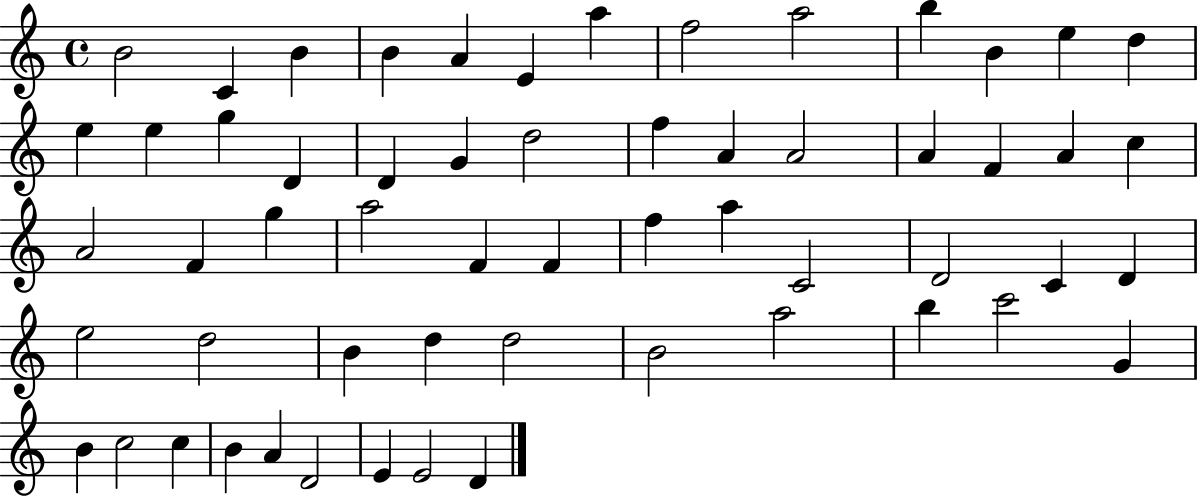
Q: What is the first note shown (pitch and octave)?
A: B4